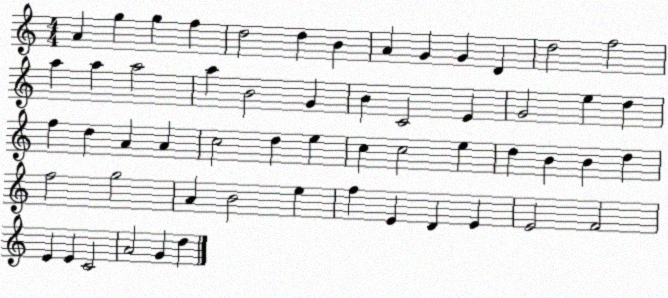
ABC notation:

X:1
T:
M:4/4
L:1/8
K:C
A2 g2 g2 f2 | d4 d2 B2 | A2 G2 G2 D2 | d4 f4 |
a2 a2 a4 | a2 B4 G2 | B2 C4 E2 | G4 e2 d2 |
f2 d2 A2 A2 | c4 d2 e2 | c2 c4 e2 | d2 B2 B2 d2 |
f4 g4 | A2 B4 e2 | f2 E2 D2 E2 | E4 F4 |
E2 E2 C4 | A4 G2 d2 |]